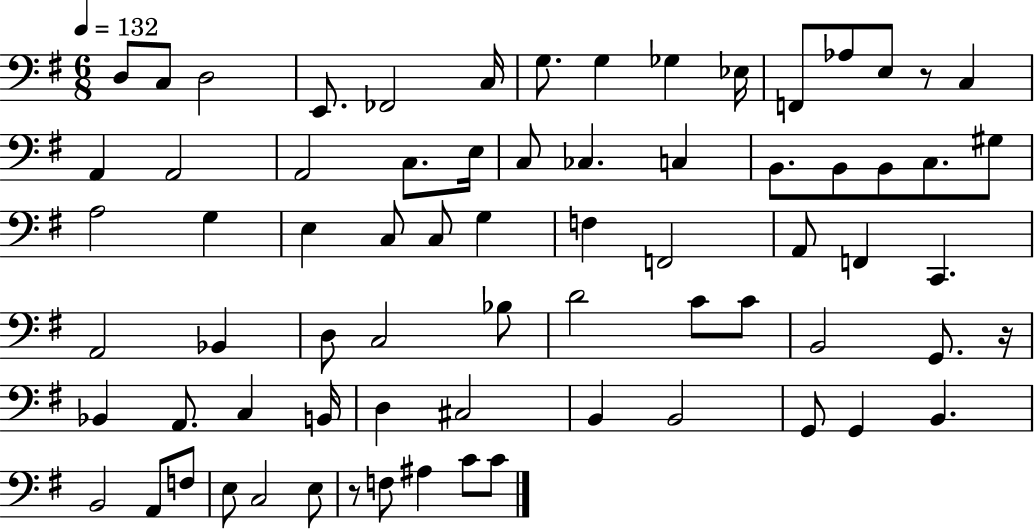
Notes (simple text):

D3/e C3/e D3/h E2/e. Fb2/h C3/s G3/e. G3/q Gb3/q Eb3/s F2/e Ab3/e E3/e R/e C3/q A2/q A2/h A2/h C3/e. E3/s C3/e Cb3/q. C3/q B2/e. B2/e B2/e C3/e. G#3/e A3/h G3/q E3/q C3/e C3/e G3/q F3/q F2/h A2/e F2/q C2/q. A2/h Bb2/q D3/e C3/h Bb3/e D4/h C4/e C4/e B2/h G2/e. R/s Bb2/q A2/e. C3/q B2/s D3/q C#3/h B2/q B2/h G2/e G2/q B2/q. B2/h A2/e F3/e E3/e C3/h E3/e R/e F3/e A#3/q C4/e C4/e